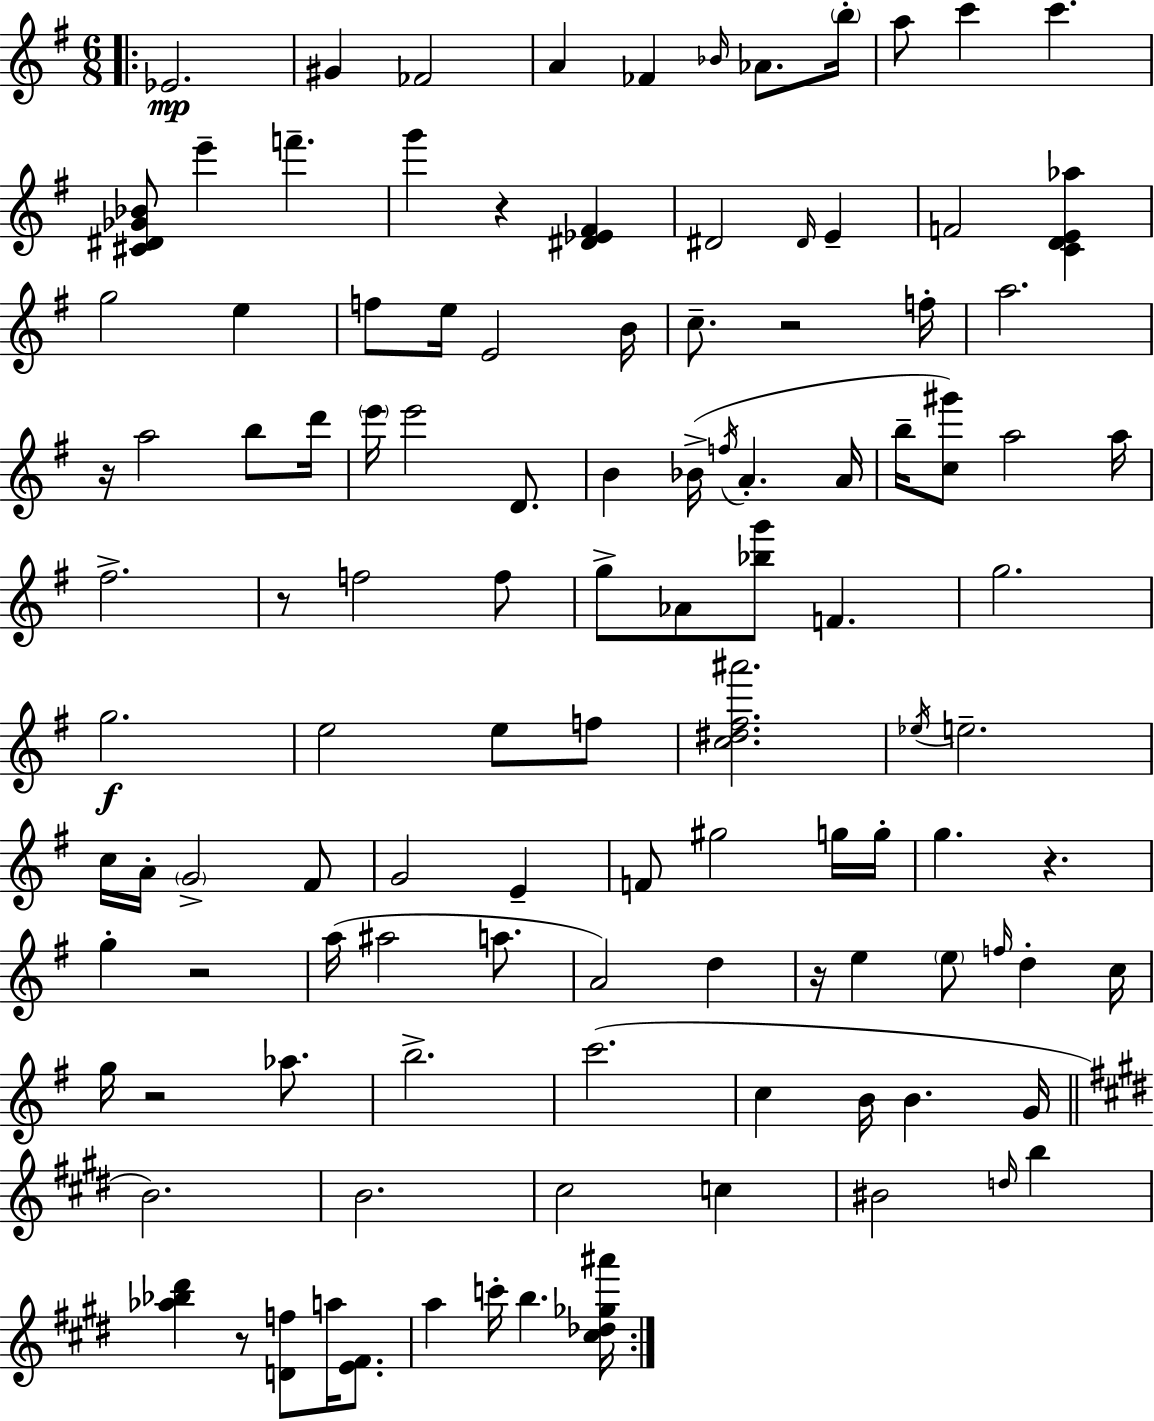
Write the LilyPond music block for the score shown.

{
  \clef treble
  \numericTimeSignature
  \time 6/8
  \key g \major
  \repeat volta 2 { \bar ".|:" ees'2.\mp | gis'4 fes'2 | a'4 fes'4 \grace { bes'16 } aes'8. \parenthesize b''16-. | a''8 c'''4 c'''4. | \break <cis' dis' ges' bes'>8 e'''4-- f'''4.-- | g'''4 r4 <dis' ees' fis'>4 | dis'2 \grace { dis'16 } e'4-- | f'2 <c' d' e' aes''>4 | \break g''2 e''4 | f''8 e''16 e'2 b'16 | c''8.-- r2 f''16-. | a''2. | \break r16 a''2 b''8 d'''16 | \parenthesize e'''16 e'''2 d'8. | b'4 bes'16->( \acciaccatura { f''16 } a'4.-. a'16 | b''16-- <c'' gis'''>8) a''2 a''16 | \break fis''2.-> | r8 f''2 f''8 | g''8-> aes'8 <bes'' g'''>8 f'4. | g''2. | \break g''2.\f | e''2 e''8 f''8 | <c'' dis'' fis'' ais'''>2. | \acciaccatura { ees''16 } e''2.-- | \break c''16 a'16-. \parenthesize g'2-> fis'8 | g'2 e'4-- | f'8 gis''2 g''16 g''16-. | g''4. r4. | \break g''4-. r2 | a''16( ais''2 a''8. | a'2) d''4 | r16 e''4 \parenthesize e''8 \grace { f''16 } d''4-. c''16 | \break g''16 r2 aes''8. | b''2.-> | c'''2.( | c''4 b'16 b'4. g'16 | \break \bar "||" \break \key e \major b'2.) | b'2. | cis''2 c''4 | bis'2 \grace { d''16 } b''4 | \break <aes'' bes'' dis'''>4 r8 <d' f''>8 a''16 <e' fis'>8. | a''4 c'''16-. b''4. <cis'' des'' ges'' ais'''>16 | }
}